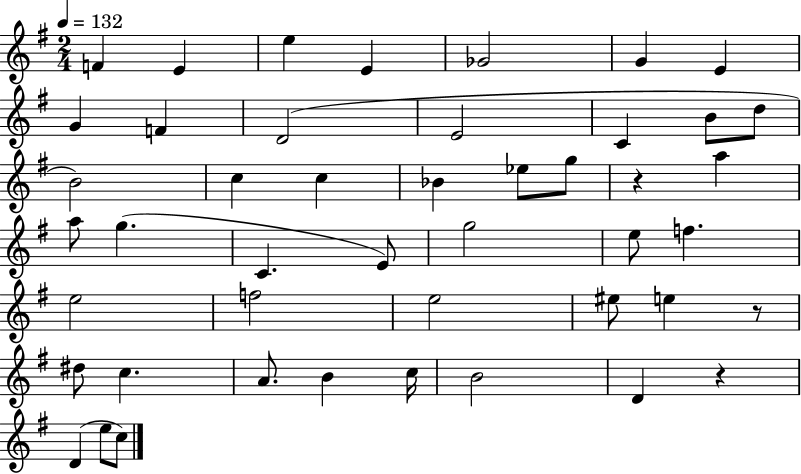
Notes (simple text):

F4/q E4/q E5/q E4/q Gb4/h G4/q E4/q G4/q F4/q D4/h E4/h C4/q B4/e D5/e B4/h C5/q C5/q Bb4/q Eb5/e G5/e R/q A5/q A5/e G5/q. C4/q. E4/e G5/h E5/e F5/q. E5/h F5/h E5/h E#5/e E5/q R/e D#5/e C5/q. A4/e. B4/q C5/s B4/h D4/q R/q D4/q E5/e C5/e